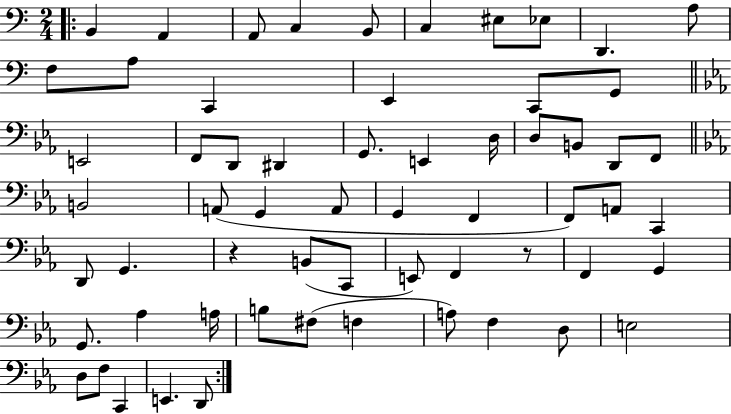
{
  \clef bass
  \numericTimeSignature
  \time 2/4
  \key c \major
  \repeat volta 2 { \bar ".|:" b,4 a,4 | a,8 c4 b,8 | c4 eis8 ees8 | d,4. a8 | \break f8 a8 c,4 | e,4 c,8 g,8 | \bar "||" \break \key ees \major e,2 | f,8 d,8 dis,4 | g,8. e,4 d16 | d8 b,8 d,8 f,8 | \break \bar "||" \break \key ees \major b,2 | a,8( g,4 a,8 | g,4 f,4 | f,8) a,8 c,4 | \break d,8 g,4. | r4 b,8( c,8 | e,8) f,4 r8 | f,4 g,4 | \break g,8. aes4 a16 | b8 fis8( f4 | a8) f4 d8 | e2 | \break d8 f8 c,4 | e,4. d,8 | }
}